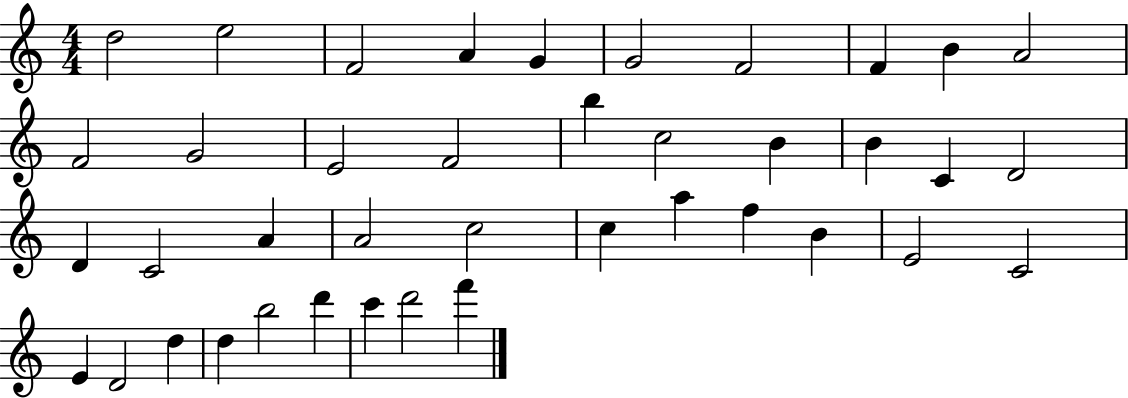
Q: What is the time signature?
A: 4/4